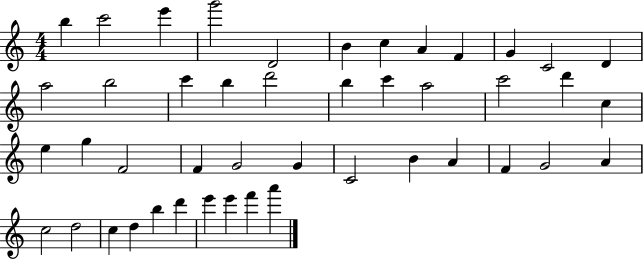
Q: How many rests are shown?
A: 0